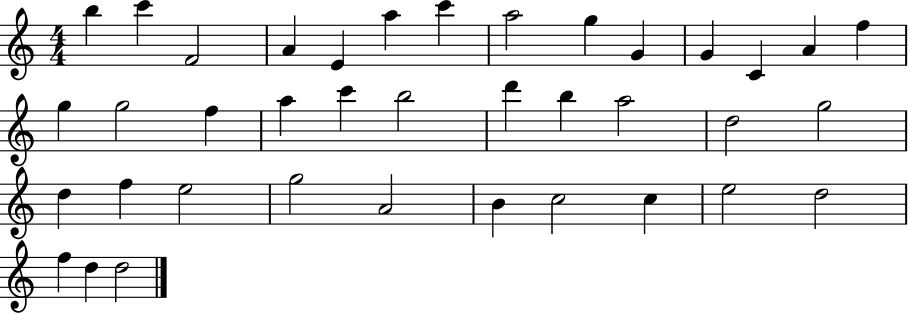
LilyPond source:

{
  \clef treble
  \numericTimeSignature
  \time 4/4
  \key c \major
  b''4 c'''4 f'2 | a'4 e'4 a''4 c'''4 | a''2 g''4 g'4 | g'4 c'4 a'4 f''4 | \break g''4 g''2 f''4 | a''4 c'''4 b''2 | d'''4 b''4 a''2 | d''2 g''2 | \break d''4 f''4 e''2 | g''2 a'2 | b'4 c''2 c''4 | e''2 d''2 | \break f''4 d''4 d''2 | \bar "|."
}